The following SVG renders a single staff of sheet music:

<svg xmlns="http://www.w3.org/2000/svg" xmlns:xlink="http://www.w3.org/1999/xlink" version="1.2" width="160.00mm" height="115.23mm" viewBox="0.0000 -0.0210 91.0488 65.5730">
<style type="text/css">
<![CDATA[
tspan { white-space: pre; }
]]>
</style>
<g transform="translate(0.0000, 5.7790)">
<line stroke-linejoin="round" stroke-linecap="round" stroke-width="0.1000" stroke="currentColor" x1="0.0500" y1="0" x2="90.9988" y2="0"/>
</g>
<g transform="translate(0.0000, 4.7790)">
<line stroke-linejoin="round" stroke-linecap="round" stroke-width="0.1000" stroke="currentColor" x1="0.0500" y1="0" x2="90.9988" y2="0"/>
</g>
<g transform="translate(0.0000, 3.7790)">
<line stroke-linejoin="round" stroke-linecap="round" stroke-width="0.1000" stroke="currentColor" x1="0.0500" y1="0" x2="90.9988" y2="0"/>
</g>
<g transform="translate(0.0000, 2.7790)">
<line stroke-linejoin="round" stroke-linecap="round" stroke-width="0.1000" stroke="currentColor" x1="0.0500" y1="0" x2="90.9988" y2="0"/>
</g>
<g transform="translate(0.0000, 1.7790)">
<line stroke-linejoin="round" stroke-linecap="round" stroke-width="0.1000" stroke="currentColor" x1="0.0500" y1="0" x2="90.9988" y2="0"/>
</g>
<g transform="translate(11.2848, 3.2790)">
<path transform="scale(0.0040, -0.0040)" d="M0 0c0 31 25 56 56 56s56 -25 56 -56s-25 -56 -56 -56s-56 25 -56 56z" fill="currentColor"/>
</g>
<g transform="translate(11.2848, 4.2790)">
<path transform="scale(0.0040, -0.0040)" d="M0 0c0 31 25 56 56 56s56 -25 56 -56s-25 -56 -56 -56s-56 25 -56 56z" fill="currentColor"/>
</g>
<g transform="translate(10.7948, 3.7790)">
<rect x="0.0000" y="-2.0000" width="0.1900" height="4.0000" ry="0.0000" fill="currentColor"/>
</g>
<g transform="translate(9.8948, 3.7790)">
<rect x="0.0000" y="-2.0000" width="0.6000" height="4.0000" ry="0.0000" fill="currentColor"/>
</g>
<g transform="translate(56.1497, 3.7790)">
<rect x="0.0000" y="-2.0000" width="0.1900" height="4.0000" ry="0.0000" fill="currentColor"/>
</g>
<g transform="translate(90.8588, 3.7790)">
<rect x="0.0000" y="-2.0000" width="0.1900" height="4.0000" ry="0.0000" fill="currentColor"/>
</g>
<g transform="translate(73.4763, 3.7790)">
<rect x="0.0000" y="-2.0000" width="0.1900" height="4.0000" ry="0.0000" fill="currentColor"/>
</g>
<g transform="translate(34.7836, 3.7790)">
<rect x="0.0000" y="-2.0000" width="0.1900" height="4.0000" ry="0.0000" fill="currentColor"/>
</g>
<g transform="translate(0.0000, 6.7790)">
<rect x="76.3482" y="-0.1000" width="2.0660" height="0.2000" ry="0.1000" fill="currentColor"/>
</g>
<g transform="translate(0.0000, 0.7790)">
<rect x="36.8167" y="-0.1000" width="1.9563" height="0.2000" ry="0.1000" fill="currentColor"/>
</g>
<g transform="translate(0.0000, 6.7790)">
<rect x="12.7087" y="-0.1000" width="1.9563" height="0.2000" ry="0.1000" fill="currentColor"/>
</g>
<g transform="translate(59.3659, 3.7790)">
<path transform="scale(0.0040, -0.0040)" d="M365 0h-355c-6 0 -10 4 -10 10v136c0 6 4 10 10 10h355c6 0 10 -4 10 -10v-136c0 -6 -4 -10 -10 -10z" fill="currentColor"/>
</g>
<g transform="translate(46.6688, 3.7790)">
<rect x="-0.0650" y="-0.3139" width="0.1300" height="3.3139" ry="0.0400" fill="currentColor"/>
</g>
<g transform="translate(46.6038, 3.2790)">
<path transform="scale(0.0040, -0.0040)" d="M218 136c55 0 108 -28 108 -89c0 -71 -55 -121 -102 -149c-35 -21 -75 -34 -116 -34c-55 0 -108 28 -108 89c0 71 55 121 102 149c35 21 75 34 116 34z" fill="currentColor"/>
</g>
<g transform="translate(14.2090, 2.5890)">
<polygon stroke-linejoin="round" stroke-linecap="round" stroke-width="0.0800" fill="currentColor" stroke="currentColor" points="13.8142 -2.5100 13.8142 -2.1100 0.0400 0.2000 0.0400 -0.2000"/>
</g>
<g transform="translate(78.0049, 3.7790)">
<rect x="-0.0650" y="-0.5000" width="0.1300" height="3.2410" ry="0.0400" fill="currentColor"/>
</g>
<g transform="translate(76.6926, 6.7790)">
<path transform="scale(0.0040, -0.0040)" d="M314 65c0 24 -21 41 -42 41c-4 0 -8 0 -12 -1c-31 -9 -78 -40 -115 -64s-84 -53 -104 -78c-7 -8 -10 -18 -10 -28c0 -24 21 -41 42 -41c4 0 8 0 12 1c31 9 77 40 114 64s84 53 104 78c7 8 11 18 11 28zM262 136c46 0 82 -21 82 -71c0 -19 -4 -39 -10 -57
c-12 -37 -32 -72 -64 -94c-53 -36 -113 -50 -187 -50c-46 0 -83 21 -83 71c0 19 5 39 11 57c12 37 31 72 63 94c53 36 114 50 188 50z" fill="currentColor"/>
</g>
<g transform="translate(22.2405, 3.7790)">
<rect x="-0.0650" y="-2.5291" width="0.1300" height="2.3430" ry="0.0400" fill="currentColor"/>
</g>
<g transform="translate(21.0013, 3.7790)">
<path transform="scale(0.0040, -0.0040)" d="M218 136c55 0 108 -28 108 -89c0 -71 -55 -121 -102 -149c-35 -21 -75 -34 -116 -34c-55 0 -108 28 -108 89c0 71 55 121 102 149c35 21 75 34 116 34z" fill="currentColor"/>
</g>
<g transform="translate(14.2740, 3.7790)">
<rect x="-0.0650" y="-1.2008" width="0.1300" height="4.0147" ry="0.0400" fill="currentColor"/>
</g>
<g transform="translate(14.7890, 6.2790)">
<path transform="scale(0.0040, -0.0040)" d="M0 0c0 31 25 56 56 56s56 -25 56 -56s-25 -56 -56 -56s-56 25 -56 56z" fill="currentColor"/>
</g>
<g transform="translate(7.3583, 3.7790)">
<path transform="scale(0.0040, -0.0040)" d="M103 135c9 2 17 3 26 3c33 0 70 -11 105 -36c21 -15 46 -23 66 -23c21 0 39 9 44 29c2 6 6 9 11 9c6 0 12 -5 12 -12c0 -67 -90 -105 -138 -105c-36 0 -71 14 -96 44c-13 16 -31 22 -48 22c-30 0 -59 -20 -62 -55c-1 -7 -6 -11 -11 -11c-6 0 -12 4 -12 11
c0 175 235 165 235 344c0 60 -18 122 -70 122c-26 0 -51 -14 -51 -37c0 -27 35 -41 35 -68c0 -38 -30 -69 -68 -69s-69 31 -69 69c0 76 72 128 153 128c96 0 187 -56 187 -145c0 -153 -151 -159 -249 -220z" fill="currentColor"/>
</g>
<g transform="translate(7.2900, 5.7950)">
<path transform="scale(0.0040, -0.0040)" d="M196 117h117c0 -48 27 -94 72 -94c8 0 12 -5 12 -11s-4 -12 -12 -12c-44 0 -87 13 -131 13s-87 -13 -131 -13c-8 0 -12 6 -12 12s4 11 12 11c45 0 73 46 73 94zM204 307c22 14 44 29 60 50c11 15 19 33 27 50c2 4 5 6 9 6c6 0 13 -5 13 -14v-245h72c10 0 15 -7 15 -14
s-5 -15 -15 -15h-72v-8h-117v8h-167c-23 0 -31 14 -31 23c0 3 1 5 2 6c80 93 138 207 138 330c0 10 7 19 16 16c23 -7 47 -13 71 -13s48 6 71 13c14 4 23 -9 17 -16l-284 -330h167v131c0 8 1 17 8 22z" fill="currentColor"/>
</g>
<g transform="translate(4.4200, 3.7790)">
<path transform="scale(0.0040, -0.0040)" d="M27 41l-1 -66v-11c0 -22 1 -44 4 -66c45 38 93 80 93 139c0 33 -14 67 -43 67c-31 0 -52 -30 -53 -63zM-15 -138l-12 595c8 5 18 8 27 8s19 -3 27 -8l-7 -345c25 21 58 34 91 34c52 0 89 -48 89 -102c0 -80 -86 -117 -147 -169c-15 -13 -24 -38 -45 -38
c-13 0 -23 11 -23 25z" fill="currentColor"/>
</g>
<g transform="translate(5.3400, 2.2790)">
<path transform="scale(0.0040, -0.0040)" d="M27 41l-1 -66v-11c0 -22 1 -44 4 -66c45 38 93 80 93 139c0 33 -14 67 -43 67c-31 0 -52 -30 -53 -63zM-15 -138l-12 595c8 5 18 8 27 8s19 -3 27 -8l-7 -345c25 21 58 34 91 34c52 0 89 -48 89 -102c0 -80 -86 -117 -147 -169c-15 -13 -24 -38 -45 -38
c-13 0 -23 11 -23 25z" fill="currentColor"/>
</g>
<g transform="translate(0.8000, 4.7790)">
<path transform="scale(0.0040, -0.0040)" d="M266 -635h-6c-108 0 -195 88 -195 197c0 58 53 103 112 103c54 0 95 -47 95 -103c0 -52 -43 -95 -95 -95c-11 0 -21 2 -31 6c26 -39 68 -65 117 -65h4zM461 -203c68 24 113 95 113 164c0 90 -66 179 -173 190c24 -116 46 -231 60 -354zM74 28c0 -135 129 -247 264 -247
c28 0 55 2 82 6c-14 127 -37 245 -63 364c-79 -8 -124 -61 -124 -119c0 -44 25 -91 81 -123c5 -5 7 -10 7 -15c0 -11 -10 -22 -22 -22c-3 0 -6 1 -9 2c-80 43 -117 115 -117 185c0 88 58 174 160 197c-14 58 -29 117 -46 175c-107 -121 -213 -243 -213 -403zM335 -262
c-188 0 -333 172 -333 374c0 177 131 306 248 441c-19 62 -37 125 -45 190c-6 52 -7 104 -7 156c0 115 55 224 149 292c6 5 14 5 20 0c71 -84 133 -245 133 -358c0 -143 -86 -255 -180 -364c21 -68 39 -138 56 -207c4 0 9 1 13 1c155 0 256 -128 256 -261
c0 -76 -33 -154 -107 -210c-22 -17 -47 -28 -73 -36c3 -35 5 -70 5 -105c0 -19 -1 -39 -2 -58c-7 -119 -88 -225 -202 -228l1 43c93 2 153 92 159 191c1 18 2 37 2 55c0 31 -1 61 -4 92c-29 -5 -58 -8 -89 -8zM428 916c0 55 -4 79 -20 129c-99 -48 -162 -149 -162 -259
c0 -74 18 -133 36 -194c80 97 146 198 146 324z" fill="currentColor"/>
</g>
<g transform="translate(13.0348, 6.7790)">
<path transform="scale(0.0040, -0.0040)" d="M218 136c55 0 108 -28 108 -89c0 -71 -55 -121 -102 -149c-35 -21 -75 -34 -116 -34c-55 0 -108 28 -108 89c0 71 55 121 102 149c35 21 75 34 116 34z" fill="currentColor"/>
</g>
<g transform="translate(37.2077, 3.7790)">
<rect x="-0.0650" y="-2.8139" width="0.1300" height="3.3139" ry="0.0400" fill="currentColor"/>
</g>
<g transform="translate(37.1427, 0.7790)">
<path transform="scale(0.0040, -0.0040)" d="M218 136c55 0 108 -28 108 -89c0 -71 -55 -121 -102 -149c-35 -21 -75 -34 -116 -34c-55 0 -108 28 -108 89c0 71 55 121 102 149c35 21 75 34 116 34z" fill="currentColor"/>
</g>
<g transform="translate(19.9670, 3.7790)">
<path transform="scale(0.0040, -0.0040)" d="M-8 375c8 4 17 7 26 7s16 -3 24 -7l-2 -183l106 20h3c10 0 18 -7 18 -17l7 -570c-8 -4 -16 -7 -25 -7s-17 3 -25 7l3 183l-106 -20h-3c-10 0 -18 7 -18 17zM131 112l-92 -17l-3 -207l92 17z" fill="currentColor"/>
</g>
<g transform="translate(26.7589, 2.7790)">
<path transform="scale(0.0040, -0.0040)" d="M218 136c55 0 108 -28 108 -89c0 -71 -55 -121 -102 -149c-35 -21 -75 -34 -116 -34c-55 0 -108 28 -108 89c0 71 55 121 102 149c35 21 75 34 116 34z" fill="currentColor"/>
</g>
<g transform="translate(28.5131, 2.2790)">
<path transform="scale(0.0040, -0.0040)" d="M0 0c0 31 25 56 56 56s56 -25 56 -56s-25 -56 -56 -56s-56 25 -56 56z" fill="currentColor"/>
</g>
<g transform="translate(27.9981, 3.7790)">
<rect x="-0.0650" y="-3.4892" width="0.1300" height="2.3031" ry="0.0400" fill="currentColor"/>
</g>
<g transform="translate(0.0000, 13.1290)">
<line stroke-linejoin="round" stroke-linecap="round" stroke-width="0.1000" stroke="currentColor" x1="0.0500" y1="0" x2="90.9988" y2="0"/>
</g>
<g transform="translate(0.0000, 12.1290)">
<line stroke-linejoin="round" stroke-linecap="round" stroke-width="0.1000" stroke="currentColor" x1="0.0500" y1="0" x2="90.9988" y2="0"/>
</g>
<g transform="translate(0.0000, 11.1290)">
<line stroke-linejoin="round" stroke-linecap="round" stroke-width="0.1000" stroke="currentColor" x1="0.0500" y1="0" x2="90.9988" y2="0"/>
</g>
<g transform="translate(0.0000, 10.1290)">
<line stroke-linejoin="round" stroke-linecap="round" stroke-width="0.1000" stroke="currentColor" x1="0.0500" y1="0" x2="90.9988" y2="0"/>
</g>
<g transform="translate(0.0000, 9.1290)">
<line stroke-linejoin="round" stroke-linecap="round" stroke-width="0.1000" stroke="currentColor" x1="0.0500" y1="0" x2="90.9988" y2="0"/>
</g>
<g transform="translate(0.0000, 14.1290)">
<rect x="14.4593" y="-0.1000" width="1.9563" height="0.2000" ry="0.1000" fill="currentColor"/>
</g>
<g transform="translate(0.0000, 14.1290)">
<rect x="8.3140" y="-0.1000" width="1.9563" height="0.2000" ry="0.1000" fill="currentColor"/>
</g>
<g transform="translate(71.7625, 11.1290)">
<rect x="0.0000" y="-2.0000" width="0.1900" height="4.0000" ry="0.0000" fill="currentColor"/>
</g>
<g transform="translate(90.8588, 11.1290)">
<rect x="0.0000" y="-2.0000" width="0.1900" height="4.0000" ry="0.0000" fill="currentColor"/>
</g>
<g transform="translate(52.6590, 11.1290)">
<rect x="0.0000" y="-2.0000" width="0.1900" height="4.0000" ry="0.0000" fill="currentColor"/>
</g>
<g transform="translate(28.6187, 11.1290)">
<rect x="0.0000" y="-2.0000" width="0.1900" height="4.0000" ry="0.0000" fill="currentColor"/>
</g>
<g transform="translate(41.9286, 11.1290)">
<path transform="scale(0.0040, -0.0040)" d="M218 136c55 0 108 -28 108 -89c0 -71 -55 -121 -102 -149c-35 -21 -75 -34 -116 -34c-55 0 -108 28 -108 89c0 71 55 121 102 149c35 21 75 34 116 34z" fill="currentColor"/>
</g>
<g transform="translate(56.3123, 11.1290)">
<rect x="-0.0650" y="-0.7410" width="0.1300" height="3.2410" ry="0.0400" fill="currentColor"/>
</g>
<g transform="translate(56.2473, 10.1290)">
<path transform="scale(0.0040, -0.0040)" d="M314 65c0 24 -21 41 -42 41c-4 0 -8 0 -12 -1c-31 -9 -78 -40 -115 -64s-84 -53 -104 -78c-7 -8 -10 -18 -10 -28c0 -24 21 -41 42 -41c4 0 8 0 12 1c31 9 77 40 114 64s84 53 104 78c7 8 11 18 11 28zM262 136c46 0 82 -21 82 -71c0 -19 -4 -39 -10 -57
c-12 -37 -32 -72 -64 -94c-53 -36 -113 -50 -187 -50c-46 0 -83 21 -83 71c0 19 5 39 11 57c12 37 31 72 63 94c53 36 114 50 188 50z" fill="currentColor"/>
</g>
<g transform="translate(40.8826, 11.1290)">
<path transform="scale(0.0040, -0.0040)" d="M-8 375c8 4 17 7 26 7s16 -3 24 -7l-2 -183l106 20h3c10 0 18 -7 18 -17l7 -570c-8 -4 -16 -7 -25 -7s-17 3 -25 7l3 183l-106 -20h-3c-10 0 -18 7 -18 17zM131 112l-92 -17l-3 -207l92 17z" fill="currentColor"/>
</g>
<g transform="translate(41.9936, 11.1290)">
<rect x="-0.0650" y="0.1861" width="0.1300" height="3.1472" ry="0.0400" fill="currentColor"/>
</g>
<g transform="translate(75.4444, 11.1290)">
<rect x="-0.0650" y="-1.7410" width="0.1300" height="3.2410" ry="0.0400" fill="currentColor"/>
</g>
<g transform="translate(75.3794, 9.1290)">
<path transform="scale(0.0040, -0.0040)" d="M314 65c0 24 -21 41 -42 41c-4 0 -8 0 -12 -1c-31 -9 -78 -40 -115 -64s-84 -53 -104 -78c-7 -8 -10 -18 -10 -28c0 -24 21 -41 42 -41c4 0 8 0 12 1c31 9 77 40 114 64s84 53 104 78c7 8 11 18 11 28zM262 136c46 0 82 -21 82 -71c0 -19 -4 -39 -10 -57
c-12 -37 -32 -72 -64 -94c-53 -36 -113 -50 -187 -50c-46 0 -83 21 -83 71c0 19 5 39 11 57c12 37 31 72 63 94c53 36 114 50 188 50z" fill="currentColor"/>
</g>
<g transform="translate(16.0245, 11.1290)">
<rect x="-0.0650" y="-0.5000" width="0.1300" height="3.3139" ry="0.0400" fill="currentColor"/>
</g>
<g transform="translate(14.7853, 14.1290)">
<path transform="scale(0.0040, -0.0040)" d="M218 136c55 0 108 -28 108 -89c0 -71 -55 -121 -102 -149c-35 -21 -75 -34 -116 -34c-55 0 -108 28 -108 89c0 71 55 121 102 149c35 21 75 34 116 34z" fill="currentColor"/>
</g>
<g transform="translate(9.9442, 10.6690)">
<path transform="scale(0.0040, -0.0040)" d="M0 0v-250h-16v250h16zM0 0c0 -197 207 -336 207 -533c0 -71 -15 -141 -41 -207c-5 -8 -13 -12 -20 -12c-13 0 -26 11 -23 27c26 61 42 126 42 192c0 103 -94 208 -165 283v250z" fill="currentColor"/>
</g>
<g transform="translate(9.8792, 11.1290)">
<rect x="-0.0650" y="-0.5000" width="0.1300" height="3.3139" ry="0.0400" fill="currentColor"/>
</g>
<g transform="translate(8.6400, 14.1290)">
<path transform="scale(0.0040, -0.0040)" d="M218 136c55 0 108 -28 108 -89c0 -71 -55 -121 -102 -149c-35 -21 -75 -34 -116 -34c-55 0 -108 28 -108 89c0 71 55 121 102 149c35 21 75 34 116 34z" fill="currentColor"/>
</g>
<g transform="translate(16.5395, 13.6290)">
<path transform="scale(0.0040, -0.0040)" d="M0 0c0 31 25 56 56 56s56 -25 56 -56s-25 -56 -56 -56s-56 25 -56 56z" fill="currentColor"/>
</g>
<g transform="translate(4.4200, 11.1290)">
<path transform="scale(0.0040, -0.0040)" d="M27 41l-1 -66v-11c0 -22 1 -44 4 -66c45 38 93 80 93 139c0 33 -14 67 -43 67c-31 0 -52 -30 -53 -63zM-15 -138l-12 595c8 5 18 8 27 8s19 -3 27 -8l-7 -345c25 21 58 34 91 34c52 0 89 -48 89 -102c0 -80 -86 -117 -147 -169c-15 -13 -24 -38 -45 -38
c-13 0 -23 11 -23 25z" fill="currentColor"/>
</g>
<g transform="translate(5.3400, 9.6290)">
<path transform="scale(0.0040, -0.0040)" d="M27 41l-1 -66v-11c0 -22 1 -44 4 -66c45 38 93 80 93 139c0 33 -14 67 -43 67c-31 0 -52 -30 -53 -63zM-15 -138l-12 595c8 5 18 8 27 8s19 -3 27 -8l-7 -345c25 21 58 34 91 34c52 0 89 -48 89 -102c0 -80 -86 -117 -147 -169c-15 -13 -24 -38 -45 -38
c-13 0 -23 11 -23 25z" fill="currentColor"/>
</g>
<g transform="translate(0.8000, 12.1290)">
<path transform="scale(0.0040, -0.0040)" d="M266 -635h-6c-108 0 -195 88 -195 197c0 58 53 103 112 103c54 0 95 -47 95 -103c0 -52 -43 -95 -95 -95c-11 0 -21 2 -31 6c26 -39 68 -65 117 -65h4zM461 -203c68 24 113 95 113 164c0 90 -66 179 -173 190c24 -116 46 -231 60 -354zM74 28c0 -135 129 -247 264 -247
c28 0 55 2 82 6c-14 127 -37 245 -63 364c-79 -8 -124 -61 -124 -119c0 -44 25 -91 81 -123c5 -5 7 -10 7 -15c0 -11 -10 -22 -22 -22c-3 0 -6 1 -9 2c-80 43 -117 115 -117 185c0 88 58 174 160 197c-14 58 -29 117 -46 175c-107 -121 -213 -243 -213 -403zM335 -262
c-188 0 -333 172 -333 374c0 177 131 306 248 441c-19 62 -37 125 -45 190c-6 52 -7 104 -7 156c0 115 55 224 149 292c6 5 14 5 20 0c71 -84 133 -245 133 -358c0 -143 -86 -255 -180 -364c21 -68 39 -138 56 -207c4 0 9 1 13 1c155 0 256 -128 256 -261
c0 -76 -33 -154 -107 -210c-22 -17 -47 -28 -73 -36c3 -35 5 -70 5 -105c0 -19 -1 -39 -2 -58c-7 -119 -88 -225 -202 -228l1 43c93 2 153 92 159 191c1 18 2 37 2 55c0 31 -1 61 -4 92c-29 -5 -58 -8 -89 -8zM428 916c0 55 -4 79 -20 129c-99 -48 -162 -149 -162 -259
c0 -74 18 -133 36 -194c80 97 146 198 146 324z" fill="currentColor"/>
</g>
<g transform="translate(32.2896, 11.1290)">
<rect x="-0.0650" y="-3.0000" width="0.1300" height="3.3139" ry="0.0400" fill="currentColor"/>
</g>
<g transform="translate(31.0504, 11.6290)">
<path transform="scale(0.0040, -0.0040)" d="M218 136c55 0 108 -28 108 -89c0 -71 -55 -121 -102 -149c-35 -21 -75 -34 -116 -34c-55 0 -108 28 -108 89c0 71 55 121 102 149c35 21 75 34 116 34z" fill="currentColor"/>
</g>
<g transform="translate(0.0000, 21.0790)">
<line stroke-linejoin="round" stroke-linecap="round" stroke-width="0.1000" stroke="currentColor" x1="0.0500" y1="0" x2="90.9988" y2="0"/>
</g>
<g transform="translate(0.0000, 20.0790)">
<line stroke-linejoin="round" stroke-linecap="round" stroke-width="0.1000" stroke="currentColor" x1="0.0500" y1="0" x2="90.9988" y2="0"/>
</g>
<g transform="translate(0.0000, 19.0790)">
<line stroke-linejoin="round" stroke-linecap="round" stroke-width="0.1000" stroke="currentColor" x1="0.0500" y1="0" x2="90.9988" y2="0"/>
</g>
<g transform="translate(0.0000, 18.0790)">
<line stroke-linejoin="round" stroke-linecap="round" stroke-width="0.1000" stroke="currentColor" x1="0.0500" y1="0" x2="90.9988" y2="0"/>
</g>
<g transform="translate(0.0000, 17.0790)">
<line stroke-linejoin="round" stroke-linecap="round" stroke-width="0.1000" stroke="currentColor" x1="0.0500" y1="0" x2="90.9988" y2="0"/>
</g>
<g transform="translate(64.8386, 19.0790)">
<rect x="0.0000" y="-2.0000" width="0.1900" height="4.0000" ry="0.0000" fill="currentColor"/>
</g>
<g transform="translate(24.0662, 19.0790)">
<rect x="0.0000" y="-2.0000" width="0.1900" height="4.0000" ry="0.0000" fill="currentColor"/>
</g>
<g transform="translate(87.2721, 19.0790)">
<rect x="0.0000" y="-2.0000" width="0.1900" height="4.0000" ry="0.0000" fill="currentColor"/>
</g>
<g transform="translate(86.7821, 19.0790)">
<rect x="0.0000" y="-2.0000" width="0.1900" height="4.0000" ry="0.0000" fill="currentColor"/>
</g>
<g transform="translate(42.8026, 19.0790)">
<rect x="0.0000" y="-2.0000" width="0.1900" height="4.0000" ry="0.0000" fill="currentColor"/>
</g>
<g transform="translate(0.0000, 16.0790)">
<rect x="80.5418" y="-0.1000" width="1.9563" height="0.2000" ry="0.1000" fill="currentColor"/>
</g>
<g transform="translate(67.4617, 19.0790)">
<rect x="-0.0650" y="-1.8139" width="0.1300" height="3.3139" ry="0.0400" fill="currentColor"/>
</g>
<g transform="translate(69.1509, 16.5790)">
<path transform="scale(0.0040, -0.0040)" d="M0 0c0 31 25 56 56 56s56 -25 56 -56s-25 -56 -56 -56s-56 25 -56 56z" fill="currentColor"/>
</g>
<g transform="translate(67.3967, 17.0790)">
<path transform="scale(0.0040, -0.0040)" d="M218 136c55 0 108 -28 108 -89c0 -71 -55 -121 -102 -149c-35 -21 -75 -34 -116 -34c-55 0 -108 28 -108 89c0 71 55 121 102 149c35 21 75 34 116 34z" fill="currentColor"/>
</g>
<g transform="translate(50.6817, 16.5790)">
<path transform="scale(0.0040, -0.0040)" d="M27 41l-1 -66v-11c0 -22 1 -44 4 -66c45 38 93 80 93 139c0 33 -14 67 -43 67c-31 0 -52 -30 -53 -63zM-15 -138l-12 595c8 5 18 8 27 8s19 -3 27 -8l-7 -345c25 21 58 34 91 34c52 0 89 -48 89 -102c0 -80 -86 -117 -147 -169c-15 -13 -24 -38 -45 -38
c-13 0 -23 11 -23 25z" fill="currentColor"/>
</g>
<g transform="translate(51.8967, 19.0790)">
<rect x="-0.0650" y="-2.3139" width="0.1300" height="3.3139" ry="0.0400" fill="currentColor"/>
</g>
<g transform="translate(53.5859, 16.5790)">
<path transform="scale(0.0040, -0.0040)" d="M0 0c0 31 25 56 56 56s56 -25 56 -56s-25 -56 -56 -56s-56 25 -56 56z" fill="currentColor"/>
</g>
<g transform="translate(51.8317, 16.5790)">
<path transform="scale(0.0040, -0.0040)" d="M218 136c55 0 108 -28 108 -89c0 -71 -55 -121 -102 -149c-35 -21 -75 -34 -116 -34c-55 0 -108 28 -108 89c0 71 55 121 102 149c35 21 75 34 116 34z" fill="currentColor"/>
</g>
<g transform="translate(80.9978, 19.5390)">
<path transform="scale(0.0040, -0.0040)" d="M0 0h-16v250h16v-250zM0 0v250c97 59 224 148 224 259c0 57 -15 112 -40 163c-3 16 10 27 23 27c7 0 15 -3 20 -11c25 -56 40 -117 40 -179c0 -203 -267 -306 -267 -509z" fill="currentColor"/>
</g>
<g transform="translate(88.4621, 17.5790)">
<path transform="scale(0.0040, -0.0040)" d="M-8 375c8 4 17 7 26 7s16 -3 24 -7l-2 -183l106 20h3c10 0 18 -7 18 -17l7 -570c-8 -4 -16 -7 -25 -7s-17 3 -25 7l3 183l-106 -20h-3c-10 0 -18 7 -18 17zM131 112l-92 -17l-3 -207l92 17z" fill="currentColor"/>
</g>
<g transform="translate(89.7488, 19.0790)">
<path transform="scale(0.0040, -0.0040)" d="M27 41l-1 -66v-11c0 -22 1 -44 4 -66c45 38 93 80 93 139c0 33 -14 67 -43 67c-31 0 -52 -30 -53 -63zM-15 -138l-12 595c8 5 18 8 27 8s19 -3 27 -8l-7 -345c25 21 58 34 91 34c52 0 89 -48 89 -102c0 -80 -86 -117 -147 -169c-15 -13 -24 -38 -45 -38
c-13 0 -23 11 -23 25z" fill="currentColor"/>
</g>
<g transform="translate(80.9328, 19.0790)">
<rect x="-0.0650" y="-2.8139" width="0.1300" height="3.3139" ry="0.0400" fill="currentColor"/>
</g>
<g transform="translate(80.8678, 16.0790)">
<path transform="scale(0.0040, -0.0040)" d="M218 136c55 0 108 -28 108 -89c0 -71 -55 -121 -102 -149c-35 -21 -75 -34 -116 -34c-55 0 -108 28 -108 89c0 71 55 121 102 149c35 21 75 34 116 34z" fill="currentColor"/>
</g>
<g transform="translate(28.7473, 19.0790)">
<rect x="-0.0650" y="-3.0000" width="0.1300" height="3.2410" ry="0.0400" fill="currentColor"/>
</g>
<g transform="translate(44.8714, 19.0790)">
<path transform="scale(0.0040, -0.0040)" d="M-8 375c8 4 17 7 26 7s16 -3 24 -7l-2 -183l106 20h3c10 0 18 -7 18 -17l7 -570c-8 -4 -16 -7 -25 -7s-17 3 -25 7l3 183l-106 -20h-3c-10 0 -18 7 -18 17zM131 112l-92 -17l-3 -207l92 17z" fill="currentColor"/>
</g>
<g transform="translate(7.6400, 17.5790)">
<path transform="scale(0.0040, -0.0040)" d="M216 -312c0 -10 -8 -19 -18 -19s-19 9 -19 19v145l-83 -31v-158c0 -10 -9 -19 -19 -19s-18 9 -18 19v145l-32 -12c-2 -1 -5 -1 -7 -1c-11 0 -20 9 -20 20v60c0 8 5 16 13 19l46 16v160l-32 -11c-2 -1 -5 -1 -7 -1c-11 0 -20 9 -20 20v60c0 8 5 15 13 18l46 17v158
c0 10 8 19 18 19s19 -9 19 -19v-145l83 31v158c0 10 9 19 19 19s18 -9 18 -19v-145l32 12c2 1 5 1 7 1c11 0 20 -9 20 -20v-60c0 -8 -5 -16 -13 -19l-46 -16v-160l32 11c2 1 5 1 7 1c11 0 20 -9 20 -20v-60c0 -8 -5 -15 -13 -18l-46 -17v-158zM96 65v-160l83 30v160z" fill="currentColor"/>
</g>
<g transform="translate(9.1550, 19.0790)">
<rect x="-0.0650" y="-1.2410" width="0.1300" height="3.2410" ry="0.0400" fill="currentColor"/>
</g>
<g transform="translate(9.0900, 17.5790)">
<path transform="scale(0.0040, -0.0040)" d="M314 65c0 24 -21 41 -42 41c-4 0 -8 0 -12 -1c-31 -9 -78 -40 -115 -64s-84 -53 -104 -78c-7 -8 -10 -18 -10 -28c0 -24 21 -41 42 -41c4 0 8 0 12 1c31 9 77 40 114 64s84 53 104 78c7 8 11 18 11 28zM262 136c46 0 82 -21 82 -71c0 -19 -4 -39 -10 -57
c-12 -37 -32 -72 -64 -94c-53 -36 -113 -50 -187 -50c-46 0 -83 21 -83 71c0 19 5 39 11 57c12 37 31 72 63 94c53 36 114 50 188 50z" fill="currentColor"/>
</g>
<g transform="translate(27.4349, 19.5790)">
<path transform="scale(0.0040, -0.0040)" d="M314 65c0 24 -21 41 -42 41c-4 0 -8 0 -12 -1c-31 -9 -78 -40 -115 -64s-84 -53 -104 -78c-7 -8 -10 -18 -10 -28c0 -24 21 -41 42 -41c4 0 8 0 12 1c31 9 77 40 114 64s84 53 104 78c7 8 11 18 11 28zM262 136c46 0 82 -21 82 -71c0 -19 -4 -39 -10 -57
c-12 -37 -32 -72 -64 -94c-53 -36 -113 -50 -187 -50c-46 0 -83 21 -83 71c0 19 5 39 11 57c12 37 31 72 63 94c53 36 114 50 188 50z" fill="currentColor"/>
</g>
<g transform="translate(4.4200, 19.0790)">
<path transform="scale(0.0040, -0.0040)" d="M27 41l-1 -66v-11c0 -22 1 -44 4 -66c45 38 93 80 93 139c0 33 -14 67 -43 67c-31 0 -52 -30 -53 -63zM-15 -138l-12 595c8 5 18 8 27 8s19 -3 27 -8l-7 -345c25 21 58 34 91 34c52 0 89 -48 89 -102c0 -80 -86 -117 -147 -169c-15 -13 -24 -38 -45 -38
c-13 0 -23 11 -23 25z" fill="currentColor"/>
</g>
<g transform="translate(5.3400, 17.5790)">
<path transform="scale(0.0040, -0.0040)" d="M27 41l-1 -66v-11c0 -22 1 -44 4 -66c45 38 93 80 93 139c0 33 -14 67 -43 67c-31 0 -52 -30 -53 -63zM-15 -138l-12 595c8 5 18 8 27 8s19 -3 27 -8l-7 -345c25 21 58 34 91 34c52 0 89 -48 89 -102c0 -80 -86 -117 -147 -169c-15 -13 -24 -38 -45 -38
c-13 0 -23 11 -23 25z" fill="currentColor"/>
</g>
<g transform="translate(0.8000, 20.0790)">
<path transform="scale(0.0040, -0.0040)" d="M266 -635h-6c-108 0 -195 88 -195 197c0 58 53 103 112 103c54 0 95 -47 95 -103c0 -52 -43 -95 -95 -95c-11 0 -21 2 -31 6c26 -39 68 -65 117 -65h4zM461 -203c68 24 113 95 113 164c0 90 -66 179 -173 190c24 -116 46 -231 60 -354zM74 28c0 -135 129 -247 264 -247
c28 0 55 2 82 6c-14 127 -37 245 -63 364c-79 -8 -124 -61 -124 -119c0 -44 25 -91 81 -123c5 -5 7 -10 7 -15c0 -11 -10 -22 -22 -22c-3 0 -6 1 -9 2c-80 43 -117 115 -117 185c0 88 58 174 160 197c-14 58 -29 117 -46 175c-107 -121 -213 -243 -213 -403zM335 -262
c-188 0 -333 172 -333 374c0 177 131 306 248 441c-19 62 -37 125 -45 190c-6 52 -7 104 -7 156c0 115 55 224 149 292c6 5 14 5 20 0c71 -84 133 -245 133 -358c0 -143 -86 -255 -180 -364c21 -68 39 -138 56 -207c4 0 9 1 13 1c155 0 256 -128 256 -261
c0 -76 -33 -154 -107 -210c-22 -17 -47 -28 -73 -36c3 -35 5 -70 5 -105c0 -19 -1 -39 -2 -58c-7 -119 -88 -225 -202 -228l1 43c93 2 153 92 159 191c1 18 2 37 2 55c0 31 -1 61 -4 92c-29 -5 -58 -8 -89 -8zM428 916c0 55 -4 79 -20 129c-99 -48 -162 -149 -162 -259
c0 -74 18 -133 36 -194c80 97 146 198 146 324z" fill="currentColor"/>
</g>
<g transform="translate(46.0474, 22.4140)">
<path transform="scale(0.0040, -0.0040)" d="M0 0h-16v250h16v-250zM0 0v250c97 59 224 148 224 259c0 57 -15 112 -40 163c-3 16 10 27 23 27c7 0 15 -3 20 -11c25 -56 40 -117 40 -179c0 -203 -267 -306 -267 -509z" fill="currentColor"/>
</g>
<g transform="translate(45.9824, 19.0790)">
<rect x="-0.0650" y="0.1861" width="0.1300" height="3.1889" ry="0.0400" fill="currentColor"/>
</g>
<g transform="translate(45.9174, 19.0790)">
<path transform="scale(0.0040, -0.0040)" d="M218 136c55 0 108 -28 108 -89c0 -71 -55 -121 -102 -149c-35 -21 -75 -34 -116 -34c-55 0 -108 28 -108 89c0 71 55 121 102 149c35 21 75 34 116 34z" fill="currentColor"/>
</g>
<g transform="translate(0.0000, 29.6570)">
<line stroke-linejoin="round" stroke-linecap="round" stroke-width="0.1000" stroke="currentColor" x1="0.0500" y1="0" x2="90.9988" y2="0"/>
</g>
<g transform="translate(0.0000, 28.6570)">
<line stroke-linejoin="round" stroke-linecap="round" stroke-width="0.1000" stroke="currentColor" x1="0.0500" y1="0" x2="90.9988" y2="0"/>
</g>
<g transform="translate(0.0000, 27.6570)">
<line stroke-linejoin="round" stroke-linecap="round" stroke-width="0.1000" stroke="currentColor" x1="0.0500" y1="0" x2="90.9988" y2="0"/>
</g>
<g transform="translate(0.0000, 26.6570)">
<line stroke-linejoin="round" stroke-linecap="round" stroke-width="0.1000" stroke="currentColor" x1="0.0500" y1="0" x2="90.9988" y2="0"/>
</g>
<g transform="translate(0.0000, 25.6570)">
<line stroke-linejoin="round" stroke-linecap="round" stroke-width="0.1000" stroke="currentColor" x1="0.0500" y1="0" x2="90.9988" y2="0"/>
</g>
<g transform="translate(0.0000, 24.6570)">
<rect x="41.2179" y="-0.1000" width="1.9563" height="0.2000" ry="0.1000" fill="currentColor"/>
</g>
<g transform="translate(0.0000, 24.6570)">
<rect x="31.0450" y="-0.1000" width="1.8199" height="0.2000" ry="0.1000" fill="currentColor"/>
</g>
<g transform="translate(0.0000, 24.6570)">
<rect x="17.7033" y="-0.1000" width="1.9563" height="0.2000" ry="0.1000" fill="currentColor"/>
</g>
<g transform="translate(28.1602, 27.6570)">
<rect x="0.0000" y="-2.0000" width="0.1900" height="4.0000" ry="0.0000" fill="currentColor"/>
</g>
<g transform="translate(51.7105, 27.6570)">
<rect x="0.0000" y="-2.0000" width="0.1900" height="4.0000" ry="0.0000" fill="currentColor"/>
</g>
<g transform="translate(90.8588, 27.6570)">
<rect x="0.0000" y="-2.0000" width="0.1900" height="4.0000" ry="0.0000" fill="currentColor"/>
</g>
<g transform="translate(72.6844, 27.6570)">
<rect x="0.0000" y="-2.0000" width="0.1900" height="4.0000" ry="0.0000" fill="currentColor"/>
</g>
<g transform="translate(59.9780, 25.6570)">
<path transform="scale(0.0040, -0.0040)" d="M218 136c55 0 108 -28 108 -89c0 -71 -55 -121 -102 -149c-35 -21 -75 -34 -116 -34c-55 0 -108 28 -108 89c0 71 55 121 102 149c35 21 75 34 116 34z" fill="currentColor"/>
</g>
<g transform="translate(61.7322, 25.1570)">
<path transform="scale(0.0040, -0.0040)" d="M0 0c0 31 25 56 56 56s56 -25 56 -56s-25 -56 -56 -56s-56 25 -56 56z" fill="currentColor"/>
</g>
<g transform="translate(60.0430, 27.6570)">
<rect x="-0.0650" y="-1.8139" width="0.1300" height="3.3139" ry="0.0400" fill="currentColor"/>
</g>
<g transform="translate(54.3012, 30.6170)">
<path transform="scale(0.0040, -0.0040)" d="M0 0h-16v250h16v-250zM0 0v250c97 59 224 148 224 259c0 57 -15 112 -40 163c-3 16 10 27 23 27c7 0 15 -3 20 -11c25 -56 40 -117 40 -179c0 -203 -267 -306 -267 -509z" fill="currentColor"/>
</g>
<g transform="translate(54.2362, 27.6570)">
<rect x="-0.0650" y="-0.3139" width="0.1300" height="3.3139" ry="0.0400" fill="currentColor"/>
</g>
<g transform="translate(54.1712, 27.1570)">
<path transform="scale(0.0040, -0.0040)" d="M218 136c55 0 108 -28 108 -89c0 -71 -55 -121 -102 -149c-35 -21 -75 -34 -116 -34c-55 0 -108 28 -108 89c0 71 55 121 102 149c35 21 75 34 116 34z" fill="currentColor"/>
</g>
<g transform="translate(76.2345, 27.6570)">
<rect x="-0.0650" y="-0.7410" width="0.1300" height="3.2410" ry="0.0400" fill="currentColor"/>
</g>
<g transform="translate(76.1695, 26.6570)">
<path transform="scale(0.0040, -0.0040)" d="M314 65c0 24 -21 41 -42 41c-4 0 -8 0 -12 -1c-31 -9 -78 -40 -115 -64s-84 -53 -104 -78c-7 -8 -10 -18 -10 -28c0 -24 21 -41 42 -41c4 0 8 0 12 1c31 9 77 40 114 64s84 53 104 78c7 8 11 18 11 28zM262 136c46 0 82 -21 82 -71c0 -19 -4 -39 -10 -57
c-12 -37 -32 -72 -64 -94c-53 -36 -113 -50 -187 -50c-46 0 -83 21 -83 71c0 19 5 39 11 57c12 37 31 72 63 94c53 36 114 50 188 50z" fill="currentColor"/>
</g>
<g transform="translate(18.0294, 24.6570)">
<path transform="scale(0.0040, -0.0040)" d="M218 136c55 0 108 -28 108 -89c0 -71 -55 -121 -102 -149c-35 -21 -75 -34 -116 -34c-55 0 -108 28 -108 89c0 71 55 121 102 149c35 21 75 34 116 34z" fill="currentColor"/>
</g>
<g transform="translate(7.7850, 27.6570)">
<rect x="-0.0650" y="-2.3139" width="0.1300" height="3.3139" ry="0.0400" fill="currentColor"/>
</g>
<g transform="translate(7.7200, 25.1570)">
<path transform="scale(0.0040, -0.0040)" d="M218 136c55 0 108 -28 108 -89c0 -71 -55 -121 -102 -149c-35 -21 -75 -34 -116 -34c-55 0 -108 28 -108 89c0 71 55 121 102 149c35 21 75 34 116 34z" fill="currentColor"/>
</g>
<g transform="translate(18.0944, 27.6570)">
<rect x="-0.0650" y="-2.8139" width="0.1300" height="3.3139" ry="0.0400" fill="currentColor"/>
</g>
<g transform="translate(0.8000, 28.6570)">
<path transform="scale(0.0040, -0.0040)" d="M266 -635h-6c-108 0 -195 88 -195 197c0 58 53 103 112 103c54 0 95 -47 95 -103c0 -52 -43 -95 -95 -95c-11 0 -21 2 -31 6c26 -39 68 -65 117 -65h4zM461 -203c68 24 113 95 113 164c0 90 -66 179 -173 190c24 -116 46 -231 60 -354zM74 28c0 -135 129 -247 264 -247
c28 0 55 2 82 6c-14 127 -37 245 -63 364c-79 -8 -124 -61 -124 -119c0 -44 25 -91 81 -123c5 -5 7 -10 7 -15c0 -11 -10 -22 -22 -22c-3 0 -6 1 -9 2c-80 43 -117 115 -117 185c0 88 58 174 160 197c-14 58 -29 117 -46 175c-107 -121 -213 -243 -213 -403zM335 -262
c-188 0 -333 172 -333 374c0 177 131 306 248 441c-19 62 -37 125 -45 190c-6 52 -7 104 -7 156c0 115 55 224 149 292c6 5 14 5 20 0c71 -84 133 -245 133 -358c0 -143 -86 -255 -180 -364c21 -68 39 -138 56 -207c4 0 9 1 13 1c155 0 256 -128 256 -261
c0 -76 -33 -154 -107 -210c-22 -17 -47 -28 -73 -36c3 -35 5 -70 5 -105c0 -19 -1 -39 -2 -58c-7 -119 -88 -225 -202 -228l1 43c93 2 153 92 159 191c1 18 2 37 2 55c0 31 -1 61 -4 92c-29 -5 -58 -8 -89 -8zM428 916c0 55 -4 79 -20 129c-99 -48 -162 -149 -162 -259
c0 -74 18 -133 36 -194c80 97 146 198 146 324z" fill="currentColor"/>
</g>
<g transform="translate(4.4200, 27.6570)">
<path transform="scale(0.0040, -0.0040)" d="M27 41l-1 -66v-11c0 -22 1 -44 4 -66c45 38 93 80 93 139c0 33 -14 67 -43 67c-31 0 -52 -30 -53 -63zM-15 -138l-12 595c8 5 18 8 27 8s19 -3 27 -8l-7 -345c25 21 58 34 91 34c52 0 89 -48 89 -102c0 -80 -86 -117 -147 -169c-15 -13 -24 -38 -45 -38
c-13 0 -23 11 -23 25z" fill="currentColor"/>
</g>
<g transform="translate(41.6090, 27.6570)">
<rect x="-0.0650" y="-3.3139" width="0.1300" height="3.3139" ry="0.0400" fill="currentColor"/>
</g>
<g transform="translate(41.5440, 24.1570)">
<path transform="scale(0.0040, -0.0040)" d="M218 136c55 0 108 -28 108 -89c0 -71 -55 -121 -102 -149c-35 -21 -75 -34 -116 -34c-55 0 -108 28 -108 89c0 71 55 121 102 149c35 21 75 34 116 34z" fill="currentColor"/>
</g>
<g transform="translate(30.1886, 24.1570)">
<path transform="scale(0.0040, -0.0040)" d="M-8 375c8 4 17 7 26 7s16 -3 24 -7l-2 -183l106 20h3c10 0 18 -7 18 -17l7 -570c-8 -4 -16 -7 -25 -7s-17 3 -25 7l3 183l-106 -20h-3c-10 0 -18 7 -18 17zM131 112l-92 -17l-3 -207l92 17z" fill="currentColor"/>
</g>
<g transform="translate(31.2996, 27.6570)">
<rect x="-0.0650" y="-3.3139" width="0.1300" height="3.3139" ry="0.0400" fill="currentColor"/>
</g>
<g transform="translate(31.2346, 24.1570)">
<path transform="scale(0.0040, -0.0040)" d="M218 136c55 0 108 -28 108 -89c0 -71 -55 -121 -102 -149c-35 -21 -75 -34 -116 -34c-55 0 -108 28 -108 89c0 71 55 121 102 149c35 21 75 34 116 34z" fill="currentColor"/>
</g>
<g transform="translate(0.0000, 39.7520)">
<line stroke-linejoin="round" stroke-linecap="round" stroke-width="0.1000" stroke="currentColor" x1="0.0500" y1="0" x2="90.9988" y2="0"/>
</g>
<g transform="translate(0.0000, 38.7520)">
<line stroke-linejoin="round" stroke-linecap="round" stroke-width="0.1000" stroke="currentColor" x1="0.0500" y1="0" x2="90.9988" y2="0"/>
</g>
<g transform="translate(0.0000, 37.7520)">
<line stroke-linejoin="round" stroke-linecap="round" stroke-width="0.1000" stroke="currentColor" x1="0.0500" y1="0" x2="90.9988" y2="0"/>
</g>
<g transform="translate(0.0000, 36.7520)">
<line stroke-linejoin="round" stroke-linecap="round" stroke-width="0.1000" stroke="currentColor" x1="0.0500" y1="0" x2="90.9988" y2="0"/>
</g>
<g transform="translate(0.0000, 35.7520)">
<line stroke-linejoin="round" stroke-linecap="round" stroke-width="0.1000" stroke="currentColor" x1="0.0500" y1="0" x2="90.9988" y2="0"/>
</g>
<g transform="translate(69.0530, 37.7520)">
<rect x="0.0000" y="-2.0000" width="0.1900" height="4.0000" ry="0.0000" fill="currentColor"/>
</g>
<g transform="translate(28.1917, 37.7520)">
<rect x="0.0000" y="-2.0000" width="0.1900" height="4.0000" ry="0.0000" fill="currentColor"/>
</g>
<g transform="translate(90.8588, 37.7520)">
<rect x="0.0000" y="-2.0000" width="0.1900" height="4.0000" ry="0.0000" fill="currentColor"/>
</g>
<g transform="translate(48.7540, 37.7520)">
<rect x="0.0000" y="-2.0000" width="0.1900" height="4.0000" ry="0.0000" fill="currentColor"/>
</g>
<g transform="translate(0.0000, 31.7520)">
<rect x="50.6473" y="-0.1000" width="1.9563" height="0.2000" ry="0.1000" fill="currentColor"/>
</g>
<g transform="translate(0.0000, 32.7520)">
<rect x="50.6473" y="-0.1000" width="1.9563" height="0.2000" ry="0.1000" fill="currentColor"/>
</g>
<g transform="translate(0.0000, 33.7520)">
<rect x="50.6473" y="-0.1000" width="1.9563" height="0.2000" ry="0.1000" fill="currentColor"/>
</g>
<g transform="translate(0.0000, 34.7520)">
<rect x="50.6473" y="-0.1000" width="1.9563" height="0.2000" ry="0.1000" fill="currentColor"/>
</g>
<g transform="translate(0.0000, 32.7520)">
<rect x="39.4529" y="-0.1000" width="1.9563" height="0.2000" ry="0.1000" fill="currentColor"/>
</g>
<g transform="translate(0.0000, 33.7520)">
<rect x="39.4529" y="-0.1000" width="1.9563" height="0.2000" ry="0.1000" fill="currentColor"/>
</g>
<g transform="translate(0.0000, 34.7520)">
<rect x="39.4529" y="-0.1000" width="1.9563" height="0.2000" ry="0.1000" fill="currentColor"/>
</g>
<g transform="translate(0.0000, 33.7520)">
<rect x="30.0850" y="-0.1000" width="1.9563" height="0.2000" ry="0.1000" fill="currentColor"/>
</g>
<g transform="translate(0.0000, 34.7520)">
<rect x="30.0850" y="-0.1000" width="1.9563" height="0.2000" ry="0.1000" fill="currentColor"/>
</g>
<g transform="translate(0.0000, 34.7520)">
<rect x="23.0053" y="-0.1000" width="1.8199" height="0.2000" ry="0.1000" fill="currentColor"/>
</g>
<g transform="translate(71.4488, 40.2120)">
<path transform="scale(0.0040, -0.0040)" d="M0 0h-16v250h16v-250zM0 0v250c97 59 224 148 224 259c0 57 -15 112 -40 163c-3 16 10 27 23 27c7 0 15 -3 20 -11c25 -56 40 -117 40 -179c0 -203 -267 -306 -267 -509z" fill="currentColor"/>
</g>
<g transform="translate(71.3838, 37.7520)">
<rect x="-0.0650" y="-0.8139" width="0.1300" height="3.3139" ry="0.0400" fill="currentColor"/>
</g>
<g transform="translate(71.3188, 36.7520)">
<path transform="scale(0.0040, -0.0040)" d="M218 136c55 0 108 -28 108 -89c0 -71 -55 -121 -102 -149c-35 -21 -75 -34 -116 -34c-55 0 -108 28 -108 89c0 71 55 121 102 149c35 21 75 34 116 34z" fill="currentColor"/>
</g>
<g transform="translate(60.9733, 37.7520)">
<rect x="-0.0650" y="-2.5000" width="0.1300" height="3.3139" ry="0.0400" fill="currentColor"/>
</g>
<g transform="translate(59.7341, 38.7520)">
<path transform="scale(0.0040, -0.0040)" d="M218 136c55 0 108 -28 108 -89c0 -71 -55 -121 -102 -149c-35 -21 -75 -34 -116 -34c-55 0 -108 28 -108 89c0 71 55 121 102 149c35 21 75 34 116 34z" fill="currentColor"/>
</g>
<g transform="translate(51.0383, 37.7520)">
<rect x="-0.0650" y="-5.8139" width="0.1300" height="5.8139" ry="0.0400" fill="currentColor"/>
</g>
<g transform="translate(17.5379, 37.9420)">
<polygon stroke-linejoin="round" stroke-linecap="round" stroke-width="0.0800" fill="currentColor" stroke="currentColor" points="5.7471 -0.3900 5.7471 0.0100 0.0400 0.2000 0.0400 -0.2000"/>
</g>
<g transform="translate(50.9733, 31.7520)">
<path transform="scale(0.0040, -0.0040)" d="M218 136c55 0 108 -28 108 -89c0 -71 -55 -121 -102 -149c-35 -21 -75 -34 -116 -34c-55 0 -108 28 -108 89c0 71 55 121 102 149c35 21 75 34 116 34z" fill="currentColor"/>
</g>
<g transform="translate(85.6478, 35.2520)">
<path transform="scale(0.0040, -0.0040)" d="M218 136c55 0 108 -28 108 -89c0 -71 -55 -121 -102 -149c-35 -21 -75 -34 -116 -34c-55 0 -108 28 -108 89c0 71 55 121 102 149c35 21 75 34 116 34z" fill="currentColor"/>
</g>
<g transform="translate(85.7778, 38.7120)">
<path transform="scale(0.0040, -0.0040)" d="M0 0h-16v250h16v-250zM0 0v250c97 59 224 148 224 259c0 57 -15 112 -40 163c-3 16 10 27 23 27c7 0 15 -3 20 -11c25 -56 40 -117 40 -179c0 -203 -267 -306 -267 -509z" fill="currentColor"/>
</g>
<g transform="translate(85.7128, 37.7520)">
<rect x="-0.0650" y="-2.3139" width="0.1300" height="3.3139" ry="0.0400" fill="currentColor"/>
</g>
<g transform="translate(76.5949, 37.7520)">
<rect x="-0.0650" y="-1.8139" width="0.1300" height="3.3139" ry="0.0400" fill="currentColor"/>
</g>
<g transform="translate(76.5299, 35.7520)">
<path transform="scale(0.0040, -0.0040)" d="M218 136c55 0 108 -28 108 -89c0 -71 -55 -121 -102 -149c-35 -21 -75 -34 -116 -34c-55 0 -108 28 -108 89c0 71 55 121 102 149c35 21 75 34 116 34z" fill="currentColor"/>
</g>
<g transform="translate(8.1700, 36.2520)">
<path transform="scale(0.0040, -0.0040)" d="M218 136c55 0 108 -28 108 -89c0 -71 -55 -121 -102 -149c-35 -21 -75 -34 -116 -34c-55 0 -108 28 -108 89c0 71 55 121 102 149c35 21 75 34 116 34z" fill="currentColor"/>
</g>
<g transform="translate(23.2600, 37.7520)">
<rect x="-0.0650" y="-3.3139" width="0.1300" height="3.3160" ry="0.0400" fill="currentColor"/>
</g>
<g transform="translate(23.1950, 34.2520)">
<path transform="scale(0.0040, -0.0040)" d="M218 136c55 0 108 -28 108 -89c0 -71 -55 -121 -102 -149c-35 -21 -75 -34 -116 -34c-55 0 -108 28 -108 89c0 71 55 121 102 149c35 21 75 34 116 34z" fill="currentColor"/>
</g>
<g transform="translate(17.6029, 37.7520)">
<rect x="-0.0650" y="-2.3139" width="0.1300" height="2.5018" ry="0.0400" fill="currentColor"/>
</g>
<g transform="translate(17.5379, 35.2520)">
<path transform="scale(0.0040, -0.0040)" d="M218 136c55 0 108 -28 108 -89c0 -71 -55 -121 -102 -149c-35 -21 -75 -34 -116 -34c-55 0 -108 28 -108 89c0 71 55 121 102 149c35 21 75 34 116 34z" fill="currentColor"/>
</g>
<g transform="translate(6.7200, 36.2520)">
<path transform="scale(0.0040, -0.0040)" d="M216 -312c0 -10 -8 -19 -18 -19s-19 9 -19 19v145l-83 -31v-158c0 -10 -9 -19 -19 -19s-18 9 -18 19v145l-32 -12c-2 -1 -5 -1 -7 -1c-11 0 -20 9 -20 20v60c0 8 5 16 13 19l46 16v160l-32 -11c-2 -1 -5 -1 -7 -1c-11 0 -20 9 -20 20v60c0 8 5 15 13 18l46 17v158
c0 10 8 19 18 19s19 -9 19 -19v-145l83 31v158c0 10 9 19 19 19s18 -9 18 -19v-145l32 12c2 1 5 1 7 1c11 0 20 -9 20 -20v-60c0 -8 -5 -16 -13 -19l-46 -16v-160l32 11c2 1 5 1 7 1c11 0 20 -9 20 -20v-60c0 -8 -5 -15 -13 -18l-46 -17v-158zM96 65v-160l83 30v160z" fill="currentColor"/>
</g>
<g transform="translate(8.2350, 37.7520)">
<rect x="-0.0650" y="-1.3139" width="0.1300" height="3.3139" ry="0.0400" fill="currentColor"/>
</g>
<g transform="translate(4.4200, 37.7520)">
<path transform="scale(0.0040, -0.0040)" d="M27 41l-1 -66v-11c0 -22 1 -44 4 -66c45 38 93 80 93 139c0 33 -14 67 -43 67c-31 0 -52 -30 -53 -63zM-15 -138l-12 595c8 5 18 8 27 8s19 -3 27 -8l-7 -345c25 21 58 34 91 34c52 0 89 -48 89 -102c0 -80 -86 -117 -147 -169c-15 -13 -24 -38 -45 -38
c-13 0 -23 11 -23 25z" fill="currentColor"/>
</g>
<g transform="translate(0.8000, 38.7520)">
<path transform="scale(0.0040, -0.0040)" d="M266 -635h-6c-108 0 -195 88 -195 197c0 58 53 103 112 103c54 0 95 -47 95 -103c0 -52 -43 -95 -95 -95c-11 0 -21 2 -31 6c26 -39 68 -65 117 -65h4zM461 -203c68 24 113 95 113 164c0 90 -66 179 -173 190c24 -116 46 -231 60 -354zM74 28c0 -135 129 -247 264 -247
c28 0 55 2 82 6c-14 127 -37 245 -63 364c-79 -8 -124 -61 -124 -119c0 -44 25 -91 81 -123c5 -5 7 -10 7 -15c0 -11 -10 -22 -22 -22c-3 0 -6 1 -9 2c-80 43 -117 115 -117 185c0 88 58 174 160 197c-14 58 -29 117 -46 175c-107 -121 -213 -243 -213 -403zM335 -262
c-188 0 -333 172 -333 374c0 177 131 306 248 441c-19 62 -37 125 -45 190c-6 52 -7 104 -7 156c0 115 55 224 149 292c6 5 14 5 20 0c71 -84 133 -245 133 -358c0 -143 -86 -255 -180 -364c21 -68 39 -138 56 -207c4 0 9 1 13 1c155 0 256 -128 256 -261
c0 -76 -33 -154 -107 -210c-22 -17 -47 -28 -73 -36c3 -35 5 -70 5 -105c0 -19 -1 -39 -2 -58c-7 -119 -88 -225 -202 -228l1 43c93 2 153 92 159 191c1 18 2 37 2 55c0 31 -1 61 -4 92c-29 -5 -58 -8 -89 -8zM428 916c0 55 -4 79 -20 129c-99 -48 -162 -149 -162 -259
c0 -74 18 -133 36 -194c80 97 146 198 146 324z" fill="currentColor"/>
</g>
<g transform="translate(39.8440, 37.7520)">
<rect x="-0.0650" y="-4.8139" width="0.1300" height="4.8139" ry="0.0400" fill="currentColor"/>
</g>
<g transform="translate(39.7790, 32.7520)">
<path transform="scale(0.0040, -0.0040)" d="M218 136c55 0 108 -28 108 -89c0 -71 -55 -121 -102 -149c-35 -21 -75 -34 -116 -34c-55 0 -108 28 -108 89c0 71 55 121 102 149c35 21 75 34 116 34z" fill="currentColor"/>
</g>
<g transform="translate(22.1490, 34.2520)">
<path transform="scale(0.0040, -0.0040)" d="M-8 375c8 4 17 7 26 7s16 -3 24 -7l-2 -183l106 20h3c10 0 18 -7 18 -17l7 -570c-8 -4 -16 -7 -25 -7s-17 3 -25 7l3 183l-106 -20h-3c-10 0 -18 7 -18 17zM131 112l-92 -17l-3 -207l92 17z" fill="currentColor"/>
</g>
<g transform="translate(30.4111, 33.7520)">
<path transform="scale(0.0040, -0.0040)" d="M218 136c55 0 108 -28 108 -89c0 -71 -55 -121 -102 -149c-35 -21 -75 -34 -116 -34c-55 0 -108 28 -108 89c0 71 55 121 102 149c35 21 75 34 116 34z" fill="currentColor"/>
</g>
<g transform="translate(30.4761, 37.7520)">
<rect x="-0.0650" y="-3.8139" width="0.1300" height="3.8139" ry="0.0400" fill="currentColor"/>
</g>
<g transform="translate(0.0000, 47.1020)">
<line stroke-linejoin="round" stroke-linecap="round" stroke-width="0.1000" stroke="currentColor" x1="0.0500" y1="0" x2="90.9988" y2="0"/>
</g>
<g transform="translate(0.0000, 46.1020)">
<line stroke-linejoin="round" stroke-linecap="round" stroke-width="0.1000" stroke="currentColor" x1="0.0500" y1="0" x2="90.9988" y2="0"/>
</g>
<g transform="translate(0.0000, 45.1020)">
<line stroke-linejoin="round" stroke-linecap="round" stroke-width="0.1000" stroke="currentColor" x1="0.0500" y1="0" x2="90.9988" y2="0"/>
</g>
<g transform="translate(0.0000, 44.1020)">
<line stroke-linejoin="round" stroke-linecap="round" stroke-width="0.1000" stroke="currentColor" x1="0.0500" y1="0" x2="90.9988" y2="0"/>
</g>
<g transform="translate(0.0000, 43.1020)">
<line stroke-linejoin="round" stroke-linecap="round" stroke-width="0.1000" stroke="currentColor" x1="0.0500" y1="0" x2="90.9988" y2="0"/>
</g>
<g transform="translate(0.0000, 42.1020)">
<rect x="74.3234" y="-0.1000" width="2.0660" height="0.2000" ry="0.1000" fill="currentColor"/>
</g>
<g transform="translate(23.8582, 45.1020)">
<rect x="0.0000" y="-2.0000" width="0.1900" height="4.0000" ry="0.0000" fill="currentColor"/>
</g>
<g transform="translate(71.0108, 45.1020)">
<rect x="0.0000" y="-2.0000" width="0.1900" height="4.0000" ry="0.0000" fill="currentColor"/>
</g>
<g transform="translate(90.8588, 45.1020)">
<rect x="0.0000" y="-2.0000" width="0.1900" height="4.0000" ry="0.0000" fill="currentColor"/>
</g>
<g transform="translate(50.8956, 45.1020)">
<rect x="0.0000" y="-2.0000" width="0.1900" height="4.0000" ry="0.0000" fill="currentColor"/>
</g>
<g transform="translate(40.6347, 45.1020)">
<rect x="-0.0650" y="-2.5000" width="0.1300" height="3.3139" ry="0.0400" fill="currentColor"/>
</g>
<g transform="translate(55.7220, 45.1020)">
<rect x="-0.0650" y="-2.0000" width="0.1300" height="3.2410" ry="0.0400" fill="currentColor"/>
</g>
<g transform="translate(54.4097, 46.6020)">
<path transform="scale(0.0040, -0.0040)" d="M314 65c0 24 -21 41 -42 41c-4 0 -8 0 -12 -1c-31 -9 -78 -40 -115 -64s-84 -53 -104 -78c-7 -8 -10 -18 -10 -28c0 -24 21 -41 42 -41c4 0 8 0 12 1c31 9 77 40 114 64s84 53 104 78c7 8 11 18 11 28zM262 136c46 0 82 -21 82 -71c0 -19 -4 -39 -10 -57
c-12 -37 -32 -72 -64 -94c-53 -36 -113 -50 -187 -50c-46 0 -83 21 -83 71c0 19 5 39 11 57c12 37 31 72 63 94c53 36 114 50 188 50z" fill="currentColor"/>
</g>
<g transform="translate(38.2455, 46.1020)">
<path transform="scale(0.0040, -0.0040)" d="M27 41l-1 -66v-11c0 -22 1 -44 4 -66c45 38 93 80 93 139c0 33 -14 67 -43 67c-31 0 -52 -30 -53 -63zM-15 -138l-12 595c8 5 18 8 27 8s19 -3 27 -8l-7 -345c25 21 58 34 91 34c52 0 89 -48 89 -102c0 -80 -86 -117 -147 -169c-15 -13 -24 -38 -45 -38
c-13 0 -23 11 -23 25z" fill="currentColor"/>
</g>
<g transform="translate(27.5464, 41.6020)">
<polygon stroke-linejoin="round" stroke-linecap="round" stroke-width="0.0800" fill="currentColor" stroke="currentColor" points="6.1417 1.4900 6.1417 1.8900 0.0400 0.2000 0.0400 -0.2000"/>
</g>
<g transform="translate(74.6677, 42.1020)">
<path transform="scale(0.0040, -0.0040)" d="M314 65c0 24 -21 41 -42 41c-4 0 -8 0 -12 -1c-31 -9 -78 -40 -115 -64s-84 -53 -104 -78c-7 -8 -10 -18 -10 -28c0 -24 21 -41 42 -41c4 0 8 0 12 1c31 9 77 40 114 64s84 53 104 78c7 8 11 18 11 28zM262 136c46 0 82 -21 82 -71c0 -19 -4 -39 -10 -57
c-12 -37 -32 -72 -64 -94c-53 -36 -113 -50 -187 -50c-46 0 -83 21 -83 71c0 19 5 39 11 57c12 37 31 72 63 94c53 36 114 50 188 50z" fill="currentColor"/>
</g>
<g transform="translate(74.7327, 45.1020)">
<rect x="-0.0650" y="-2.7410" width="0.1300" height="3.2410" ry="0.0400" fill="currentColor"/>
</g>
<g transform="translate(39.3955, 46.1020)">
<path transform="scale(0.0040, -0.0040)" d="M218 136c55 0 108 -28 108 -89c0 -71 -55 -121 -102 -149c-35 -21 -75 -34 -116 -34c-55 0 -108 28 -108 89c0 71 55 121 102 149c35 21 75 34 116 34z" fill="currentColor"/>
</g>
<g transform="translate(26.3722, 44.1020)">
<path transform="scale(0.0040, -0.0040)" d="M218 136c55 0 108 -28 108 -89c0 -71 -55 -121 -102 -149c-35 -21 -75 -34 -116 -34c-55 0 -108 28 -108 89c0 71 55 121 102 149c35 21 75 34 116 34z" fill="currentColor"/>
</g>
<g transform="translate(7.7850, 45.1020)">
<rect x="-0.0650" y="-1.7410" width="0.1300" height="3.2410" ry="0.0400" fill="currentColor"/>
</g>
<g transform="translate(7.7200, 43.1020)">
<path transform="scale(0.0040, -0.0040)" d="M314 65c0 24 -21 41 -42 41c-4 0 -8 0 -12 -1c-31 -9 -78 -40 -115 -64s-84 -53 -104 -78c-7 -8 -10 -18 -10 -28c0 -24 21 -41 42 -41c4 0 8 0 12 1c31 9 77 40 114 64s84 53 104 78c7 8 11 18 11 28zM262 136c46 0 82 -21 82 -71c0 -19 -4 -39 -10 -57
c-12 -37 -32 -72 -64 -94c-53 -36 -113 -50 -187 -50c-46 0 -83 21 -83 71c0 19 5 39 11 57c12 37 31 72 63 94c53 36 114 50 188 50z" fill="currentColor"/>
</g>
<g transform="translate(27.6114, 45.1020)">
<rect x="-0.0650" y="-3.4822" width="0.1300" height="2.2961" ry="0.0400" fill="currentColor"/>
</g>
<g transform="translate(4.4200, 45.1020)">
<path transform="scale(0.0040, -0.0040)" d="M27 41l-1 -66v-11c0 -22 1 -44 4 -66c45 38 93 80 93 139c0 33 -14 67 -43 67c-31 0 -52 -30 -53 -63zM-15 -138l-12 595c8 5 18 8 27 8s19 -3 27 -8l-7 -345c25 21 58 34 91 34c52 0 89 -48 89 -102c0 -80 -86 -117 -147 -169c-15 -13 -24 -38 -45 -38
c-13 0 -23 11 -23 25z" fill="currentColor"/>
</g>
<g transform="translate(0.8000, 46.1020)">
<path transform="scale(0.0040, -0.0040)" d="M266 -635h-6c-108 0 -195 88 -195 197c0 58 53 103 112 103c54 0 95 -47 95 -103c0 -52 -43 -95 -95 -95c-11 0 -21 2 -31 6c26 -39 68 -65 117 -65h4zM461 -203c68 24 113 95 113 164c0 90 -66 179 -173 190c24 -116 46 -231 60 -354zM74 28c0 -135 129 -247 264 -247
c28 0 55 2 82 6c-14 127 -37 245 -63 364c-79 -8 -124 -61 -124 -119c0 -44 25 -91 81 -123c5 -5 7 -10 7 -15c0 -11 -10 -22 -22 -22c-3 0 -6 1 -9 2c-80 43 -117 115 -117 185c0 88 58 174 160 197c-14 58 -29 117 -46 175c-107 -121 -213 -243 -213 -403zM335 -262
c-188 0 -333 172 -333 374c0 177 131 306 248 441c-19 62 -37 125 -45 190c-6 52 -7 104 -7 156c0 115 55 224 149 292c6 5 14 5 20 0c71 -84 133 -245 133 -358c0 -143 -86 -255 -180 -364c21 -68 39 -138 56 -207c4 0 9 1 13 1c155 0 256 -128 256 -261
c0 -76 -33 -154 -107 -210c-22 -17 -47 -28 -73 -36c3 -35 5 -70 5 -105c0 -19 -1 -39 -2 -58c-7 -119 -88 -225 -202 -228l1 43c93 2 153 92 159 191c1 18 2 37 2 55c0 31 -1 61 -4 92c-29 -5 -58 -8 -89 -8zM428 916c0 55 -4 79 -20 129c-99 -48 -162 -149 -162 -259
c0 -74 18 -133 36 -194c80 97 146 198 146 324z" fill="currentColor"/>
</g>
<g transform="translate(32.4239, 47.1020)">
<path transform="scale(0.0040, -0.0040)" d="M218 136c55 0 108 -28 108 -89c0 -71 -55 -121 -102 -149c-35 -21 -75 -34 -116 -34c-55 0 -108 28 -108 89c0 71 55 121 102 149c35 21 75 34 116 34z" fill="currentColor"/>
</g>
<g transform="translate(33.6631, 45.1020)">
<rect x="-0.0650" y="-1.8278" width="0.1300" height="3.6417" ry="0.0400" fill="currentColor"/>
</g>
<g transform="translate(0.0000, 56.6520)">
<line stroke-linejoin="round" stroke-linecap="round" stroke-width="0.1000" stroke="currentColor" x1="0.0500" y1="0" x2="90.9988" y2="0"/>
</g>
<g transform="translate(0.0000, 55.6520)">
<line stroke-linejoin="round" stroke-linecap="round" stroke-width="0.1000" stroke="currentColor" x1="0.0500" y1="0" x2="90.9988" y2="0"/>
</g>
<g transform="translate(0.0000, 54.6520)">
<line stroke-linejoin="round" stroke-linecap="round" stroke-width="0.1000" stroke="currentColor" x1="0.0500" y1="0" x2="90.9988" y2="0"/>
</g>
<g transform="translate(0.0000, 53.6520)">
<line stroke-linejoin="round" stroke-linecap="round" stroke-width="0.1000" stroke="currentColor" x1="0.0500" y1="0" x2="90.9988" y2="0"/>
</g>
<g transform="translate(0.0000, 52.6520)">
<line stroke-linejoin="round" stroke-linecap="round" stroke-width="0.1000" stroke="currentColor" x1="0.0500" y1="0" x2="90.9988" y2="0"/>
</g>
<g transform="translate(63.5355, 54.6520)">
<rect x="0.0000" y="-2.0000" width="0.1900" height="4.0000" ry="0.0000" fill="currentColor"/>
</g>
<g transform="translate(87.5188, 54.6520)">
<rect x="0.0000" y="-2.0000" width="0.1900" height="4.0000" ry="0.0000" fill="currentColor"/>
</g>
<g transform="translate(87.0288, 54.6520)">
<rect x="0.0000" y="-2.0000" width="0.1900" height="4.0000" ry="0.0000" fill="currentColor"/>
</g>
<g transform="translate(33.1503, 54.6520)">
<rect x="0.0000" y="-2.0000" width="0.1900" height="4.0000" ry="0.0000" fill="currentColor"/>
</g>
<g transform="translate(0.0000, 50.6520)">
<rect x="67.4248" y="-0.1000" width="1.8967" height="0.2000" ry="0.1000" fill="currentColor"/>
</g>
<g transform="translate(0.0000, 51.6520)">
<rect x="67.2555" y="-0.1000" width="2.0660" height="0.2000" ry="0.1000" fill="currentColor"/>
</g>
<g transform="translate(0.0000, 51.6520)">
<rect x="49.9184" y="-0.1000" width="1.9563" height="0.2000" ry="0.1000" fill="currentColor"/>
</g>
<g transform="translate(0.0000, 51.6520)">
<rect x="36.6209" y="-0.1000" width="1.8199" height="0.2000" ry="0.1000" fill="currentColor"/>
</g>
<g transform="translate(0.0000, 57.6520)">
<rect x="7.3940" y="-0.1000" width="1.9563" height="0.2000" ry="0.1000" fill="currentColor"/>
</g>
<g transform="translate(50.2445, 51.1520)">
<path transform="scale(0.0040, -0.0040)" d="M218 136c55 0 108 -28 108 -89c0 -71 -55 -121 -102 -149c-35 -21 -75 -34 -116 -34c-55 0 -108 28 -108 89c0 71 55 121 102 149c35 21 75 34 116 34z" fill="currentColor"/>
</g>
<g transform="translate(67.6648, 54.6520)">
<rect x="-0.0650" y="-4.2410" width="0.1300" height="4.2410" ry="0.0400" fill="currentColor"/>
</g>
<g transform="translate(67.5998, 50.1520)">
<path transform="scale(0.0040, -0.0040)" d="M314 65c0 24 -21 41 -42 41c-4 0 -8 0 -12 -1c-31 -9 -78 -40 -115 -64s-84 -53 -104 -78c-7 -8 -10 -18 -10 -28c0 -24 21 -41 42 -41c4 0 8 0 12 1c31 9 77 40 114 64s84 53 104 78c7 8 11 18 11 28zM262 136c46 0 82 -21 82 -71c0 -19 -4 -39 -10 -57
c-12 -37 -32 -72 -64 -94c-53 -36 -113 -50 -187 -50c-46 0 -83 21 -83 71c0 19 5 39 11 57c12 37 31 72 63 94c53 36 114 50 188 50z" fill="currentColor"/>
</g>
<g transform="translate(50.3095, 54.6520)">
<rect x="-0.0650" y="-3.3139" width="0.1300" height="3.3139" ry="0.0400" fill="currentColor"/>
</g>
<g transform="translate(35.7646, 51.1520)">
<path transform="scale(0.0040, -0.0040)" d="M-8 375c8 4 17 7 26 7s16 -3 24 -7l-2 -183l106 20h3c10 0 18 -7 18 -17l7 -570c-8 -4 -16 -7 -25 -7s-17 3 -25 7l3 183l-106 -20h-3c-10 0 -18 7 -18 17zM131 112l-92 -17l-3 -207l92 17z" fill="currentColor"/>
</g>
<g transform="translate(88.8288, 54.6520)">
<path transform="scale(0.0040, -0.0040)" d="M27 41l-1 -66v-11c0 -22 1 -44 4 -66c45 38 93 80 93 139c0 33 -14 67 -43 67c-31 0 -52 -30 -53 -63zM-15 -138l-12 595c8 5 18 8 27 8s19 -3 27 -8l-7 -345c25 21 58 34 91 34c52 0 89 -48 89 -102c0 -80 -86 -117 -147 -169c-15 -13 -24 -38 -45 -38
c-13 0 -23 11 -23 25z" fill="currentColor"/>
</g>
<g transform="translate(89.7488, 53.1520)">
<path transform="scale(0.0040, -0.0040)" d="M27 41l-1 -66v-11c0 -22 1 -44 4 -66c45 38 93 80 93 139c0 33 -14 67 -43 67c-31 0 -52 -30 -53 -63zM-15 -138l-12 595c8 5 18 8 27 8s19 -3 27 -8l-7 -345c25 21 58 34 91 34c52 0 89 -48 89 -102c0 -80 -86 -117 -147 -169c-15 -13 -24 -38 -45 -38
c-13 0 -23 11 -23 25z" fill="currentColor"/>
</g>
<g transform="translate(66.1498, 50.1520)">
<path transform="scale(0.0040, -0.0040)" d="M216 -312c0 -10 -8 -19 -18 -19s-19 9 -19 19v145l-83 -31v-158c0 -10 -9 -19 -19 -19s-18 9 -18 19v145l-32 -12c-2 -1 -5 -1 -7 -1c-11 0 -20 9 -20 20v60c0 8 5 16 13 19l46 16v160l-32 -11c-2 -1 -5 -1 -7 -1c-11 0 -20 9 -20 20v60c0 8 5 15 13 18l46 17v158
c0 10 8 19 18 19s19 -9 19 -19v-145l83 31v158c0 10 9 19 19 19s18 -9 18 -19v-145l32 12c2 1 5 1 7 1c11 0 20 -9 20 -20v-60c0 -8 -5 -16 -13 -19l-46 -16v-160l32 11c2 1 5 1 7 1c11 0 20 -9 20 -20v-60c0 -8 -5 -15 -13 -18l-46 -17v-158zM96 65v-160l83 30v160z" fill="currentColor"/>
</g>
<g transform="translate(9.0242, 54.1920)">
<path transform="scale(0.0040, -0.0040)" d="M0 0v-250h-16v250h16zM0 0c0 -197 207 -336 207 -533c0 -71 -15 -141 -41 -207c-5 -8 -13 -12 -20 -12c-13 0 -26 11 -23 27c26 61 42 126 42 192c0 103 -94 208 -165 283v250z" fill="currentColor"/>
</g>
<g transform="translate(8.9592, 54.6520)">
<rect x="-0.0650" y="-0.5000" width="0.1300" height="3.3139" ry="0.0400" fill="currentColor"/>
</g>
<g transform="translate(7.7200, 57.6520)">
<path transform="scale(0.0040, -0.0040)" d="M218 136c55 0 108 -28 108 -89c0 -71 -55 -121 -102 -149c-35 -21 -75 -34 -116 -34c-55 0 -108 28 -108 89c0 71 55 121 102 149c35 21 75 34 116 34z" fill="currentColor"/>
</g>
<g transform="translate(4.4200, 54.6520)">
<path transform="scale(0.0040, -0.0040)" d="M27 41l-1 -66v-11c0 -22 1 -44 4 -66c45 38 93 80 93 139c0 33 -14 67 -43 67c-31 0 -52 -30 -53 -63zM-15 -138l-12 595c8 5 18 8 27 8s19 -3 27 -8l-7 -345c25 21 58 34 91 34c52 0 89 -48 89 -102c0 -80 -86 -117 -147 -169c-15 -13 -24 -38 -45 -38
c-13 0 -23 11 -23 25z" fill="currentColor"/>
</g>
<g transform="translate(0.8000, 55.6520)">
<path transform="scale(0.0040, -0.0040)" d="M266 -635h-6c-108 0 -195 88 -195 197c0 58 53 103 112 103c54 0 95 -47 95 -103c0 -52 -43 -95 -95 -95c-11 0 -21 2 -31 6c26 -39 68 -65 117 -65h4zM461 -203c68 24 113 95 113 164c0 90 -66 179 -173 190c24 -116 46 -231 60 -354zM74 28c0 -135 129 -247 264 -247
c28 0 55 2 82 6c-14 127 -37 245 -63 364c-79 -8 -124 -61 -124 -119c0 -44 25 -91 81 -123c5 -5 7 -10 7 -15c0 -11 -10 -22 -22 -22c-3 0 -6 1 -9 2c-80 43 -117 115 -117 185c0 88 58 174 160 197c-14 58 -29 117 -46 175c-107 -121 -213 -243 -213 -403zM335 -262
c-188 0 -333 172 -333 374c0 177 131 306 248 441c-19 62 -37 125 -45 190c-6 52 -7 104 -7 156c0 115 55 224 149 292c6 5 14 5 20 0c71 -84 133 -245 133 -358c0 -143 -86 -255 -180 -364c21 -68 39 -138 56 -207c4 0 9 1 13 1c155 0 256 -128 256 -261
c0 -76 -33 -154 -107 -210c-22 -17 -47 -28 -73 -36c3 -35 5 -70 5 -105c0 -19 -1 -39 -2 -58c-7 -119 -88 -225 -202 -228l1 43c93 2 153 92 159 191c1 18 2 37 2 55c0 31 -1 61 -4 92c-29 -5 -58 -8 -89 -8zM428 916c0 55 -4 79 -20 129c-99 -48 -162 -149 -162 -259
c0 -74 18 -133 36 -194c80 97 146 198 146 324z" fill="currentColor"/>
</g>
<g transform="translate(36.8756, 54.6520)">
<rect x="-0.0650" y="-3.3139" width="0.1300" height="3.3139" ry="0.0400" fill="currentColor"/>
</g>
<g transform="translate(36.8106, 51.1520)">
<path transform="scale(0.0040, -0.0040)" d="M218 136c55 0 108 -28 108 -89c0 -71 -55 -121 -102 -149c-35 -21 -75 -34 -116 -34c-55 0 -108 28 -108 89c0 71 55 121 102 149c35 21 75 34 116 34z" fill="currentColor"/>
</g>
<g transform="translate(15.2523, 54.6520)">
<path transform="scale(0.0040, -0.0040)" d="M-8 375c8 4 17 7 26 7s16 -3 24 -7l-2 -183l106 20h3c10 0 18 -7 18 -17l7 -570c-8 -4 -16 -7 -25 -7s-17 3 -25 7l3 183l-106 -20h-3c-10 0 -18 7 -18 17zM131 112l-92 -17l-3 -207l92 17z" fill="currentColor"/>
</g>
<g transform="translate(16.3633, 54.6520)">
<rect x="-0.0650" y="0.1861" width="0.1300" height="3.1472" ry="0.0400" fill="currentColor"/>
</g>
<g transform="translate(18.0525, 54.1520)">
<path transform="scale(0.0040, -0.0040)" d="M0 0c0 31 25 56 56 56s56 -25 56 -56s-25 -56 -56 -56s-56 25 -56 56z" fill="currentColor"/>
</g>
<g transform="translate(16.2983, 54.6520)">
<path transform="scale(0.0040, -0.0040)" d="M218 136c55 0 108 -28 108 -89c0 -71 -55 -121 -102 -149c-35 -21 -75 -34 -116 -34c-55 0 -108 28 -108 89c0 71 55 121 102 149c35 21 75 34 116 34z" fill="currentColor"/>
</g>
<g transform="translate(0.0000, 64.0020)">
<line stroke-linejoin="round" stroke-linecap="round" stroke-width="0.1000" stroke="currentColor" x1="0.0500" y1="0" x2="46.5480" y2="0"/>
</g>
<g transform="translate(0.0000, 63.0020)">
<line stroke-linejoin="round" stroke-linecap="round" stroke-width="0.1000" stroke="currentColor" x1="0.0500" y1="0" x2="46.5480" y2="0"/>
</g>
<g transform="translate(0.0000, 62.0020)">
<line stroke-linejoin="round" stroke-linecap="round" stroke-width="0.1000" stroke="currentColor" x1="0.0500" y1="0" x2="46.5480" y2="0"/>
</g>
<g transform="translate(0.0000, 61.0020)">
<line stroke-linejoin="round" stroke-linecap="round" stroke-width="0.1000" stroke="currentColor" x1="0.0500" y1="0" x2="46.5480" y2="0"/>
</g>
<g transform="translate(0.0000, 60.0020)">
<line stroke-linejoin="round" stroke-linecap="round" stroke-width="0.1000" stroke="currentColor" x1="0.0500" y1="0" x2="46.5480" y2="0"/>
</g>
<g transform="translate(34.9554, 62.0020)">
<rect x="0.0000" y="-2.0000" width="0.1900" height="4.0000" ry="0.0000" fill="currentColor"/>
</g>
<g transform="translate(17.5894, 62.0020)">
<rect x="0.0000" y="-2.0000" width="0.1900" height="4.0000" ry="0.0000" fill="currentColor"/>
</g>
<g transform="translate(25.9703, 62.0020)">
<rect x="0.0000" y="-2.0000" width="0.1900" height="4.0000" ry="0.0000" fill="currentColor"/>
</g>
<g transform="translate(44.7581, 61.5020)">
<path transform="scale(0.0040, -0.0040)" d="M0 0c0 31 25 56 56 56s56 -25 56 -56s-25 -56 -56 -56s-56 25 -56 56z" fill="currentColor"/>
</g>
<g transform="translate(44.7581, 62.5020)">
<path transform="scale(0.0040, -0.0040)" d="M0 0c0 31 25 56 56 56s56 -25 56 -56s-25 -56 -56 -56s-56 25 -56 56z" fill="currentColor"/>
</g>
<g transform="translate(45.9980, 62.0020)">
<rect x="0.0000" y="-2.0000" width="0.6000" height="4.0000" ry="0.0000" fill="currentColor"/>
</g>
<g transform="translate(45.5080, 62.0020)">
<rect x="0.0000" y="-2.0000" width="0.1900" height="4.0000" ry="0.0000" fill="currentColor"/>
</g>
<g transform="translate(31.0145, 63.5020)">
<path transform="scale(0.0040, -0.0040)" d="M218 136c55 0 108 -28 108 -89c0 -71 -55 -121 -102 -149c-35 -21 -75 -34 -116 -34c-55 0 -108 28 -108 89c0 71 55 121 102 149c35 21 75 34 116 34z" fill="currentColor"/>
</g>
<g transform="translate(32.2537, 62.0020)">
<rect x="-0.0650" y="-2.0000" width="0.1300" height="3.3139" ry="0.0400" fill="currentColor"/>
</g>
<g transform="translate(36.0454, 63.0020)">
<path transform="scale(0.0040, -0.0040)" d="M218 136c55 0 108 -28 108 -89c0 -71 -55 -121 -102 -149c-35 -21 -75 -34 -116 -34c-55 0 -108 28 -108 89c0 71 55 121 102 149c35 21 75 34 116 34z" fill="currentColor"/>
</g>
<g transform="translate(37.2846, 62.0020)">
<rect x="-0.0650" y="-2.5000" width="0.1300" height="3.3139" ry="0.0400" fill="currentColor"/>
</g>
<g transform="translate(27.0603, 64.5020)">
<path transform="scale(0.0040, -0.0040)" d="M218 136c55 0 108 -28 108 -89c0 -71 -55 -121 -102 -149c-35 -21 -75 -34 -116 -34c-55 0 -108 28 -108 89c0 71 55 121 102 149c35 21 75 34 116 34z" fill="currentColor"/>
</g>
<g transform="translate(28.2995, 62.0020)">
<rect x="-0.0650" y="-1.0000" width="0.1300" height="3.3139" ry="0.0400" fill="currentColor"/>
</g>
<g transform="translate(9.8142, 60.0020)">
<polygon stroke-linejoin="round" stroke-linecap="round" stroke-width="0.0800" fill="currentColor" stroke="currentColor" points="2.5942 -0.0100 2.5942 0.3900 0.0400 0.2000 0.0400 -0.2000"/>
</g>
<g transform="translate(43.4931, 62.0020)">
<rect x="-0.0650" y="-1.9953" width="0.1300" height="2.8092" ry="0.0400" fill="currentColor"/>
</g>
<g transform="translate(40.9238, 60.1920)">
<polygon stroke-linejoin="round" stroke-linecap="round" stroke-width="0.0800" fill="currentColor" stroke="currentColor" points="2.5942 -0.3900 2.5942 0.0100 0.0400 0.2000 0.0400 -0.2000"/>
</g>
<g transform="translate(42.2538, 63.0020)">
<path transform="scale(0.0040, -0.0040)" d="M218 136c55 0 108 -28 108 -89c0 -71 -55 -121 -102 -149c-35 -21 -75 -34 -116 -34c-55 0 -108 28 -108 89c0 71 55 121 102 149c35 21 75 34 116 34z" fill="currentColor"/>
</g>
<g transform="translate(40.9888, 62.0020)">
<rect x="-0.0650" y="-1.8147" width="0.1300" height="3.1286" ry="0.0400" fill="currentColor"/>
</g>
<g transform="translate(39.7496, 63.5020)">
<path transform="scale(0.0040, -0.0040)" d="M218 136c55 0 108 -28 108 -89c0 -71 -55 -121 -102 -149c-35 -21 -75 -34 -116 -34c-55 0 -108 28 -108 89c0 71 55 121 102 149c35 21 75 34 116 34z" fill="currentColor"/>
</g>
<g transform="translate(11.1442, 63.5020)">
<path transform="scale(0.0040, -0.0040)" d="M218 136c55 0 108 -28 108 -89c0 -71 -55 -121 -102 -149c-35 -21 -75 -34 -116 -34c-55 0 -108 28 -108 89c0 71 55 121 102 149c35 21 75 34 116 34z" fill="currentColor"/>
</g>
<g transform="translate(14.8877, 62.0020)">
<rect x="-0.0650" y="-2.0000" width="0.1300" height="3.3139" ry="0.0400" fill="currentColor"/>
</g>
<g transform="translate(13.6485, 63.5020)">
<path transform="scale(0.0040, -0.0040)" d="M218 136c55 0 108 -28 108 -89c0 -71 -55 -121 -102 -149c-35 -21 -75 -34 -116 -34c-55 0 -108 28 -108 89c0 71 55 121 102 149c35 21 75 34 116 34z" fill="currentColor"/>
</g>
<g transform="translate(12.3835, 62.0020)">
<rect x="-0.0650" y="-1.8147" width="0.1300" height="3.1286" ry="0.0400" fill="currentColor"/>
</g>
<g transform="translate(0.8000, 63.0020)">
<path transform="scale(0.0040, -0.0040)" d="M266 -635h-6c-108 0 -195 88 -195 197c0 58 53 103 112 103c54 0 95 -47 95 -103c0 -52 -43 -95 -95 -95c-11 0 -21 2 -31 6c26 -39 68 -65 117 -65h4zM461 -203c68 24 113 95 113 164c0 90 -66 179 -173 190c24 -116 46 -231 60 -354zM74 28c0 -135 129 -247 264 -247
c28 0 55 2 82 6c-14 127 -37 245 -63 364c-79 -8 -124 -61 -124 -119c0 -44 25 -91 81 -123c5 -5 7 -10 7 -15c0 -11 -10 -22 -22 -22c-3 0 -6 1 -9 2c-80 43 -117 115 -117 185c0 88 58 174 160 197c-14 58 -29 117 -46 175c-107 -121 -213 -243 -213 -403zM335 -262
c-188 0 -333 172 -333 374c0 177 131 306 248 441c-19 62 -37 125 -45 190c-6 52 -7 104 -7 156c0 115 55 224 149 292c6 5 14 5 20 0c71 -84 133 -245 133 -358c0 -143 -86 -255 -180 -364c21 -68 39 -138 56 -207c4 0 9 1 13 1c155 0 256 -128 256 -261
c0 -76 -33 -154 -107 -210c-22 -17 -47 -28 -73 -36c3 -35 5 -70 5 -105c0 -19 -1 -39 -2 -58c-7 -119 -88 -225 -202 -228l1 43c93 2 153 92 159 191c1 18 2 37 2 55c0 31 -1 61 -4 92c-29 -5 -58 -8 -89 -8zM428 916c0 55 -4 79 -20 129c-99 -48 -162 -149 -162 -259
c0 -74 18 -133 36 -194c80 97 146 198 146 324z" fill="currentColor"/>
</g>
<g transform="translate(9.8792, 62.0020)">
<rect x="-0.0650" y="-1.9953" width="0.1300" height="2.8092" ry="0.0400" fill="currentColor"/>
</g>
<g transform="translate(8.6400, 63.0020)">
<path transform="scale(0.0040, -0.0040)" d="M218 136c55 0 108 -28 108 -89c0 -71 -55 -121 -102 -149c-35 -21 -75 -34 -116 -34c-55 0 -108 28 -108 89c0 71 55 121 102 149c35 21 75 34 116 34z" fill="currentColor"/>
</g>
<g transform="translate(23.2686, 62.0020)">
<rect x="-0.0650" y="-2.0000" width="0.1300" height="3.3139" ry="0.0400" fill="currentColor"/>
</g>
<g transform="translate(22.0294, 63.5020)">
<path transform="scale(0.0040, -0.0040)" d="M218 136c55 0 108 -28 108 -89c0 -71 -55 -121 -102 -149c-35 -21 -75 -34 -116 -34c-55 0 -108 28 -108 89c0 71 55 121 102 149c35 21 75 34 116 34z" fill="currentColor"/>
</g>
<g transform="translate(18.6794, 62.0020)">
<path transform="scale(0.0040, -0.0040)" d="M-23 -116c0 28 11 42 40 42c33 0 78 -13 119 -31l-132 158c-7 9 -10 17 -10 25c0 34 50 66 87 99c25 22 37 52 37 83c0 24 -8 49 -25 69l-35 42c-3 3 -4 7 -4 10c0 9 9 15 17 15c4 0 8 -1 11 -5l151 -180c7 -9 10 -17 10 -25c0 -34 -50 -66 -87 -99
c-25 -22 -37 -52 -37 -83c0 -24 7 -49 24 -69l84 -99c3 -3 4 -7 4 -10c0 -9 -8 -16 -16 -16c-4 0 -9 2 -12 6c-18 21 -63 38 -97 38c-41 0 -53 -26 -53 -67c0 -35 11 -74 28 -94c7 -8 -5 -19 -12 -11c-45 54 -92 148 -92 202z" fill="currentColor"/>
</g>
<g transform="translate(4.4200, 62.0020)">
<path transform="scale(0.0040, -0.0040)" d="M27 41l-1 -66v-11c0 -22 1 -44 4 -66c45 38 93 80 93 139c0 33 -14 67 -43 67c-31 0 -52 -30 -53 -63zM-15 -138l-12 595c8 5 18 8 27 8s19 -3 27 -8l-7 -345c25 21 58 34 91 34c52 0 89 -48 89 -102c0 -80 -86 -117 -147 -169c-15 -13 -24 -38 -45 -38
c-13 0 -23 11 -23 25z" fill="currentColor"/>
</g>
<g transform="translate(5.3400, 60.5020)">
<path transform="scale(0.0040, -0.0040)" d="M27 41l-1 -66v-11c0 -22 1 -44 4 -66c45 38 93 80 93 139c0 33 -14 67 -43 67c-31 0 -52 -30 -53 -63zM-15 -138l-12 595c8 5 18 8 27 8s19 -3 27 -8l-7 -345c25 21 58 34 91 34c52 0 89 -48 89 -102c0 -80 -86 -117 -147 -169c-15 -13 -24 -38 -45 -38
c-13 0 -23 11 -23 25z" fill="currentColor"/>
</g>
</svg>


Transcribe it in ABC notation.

X:1
T:
M:2/4
L:1/8
K:Bb
|: C3/2 =B d3/2 | a2 c2 | z4 | C4 |
C C3 | A2 =B2 | d4 | f4 |
^e4 | A4 | =B _g3 | f3 a ||
K:Dm
g2 a2 | =b2 =b2 | c f3 | d4 |
^e2 g =b | c'2 e'2 | g'2 G2 | d f2 g |
f4 | d E _G2 | F4 | a4 |
C =B3 | =b2 =b2 | ^d'4 ||
K:Bb
G F F2 | z2 F2 | D2 F2 | G2 F G :|